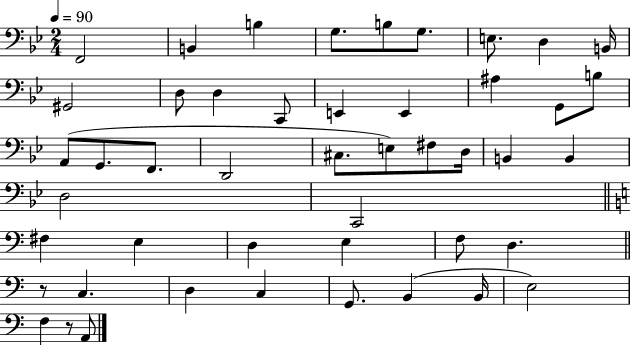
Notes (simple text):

F2/h B2/q B3/q G3/e. B3/e G3/e. E3/e. D3/q B2/s G#2/h D3/e D3/q C2/e E2/q E2/q A#3/q G2/e B3/e A2/e G2/e. F2/e. D2/h C#3/e. E3/e F#3/e D3/s B2/q B2/q D3/h C2/h F#3/q E3/q D3/q E3/q F3/e D3/q. R/e C3/q. D3/q C3/q G2/e. B2/q B2/s E3/h F3/q R/e A2/e